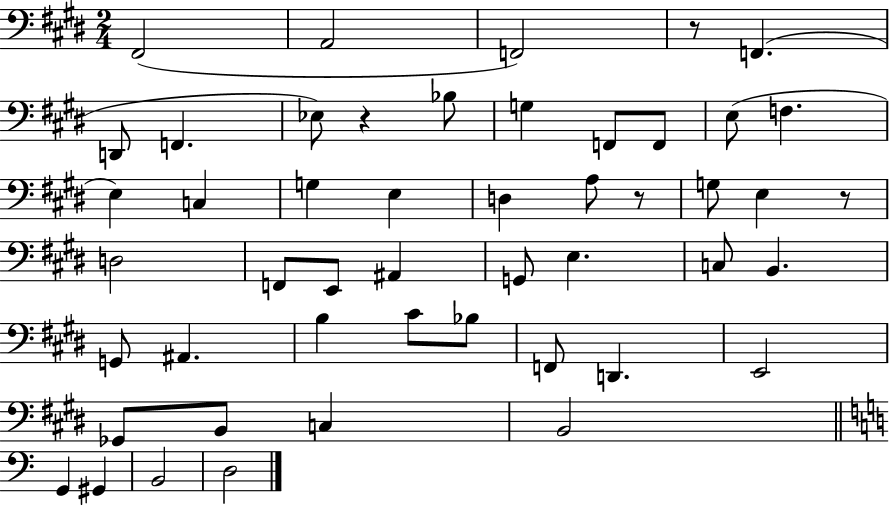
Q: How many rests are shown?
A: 4